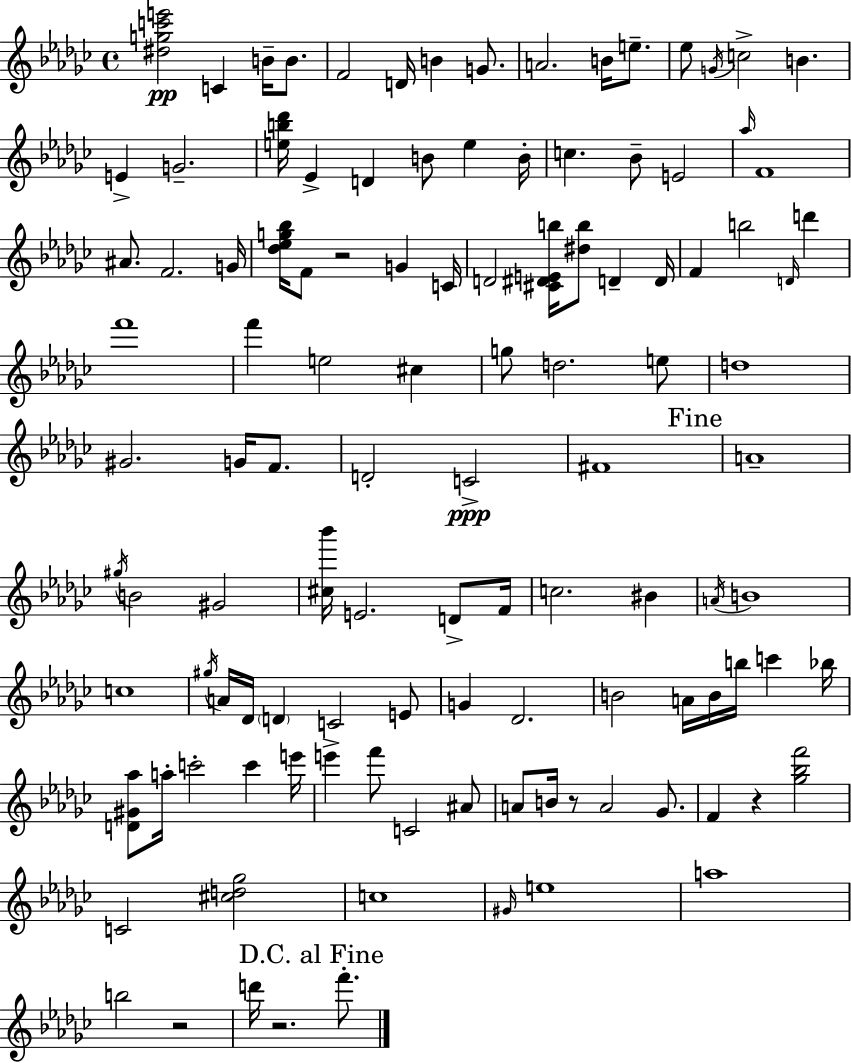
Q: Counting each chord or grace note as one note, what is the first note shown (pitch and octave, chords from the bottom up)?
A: [D#5,G5,C6,E6]